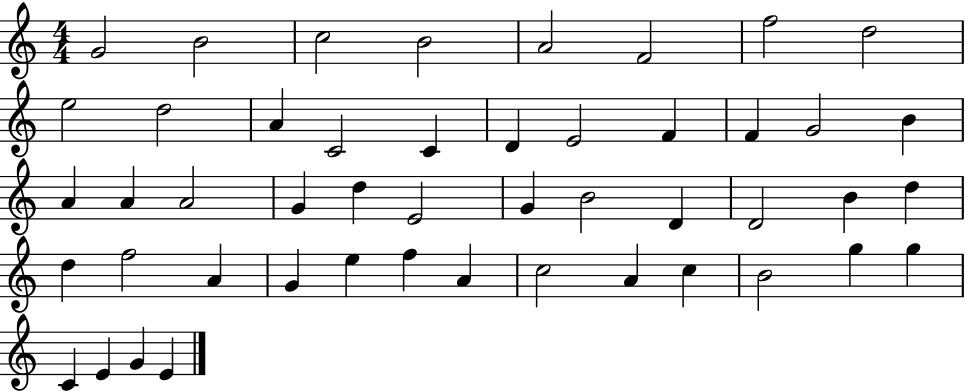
X:1
T:
M:4/4
L:1/8
K:C
G4 B4 | c4 B4 | A4 F4 | f4 d4 |
e4 d4 | A2 C4 C2 | D2 E4 F2 | F2 G4 B2 |
A2 A2 A4 | G2 d2 E4 | G2 B4 D2 | D4 B2 d2 |
d2 f4 A2 | G2 e2 f2 A2 | c4 A2 c2 | B4 g2 g2 |
C2 E2 G2 E2 |]